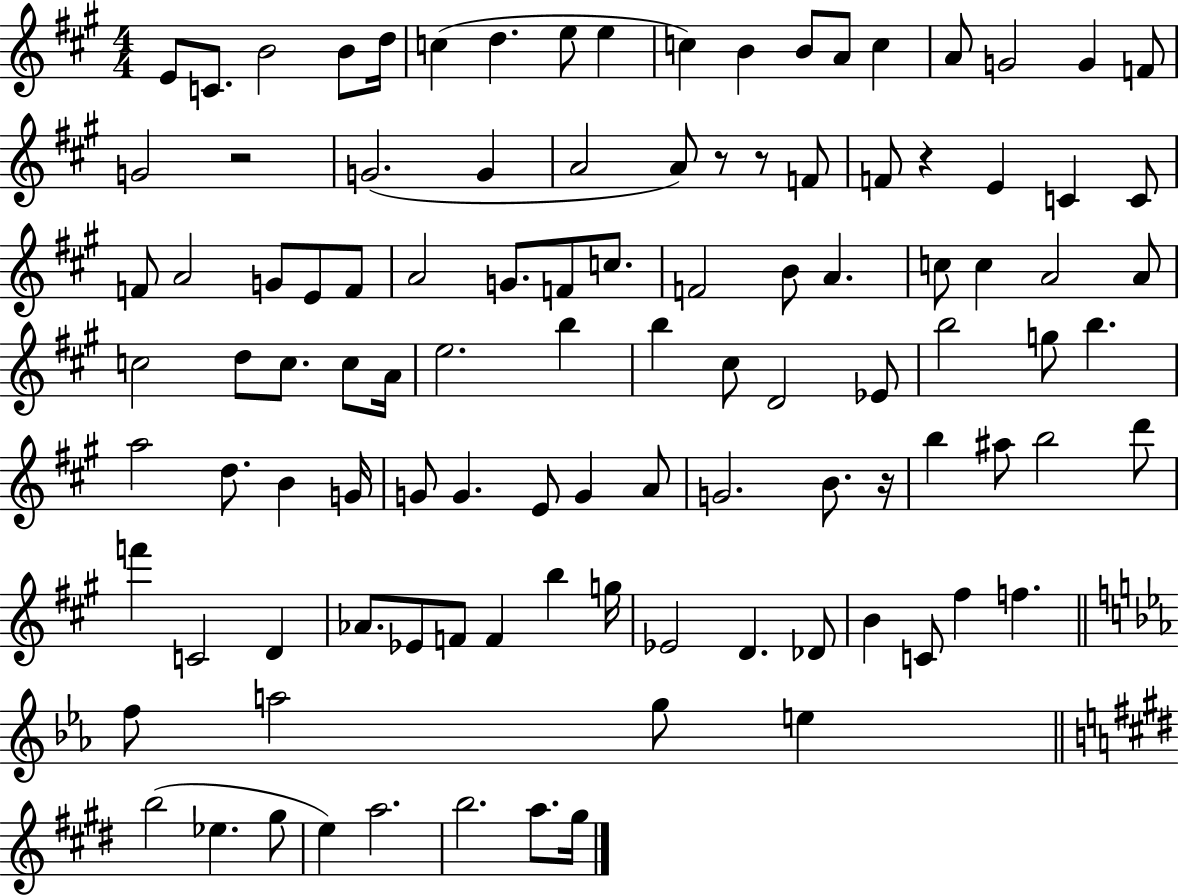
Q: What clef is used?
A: treble